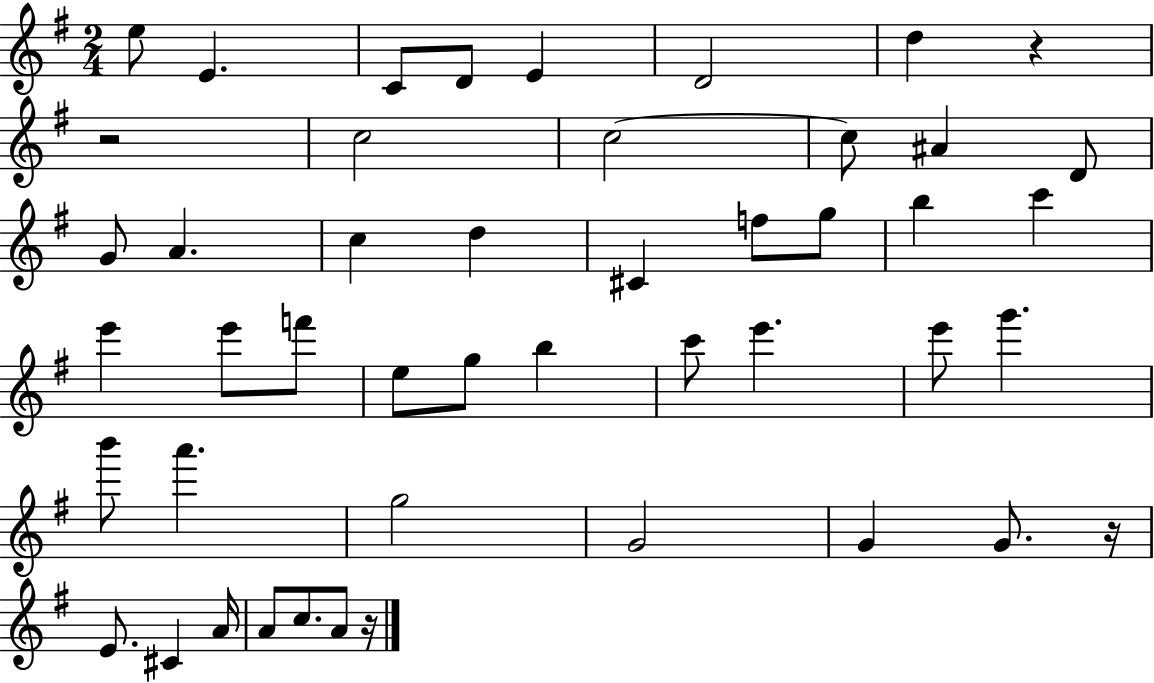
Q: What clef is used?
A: treble